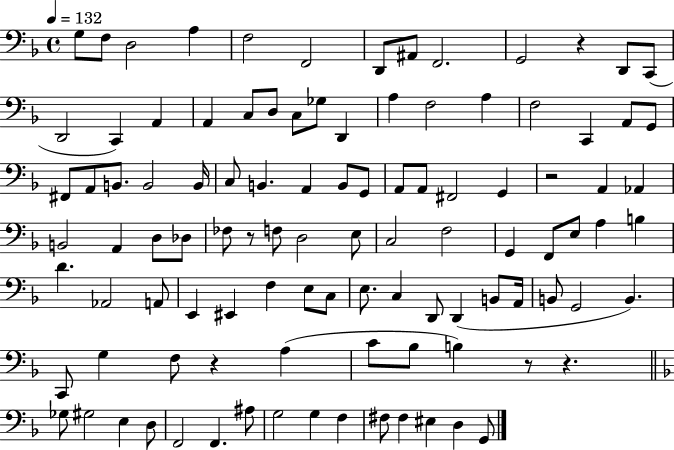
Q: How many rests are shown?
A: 6